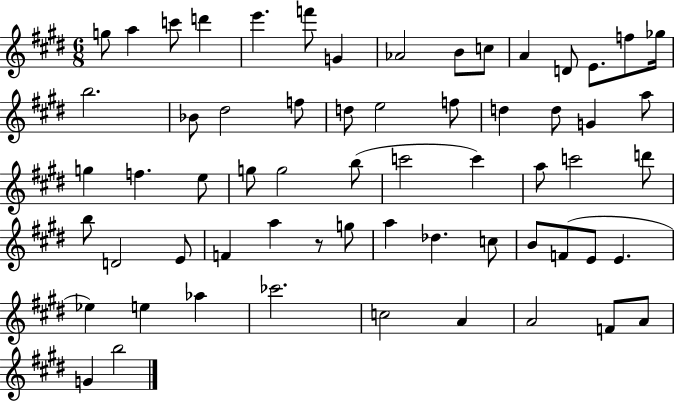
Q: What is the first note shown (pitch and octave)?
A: G5